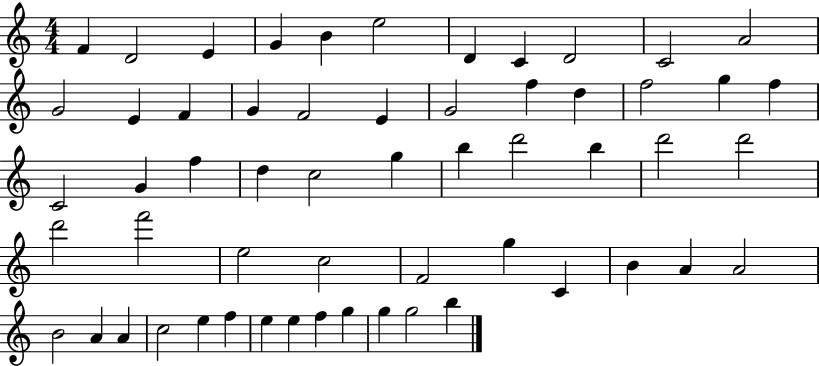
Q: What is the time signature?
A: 4/4